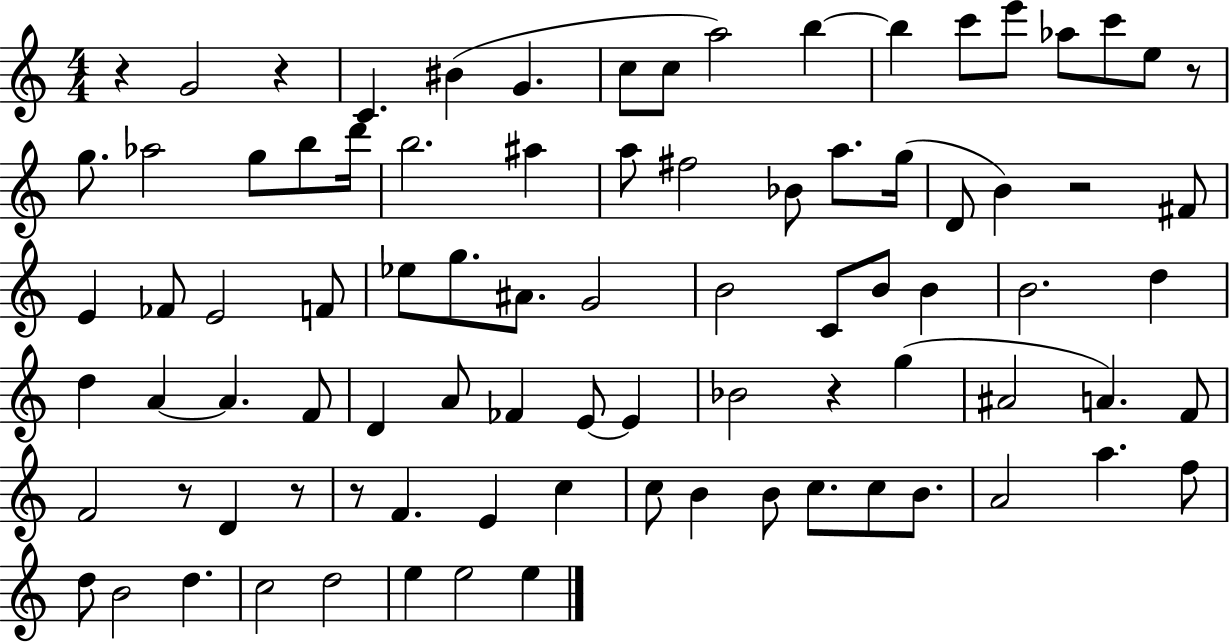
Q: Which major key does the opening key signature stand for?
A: C major